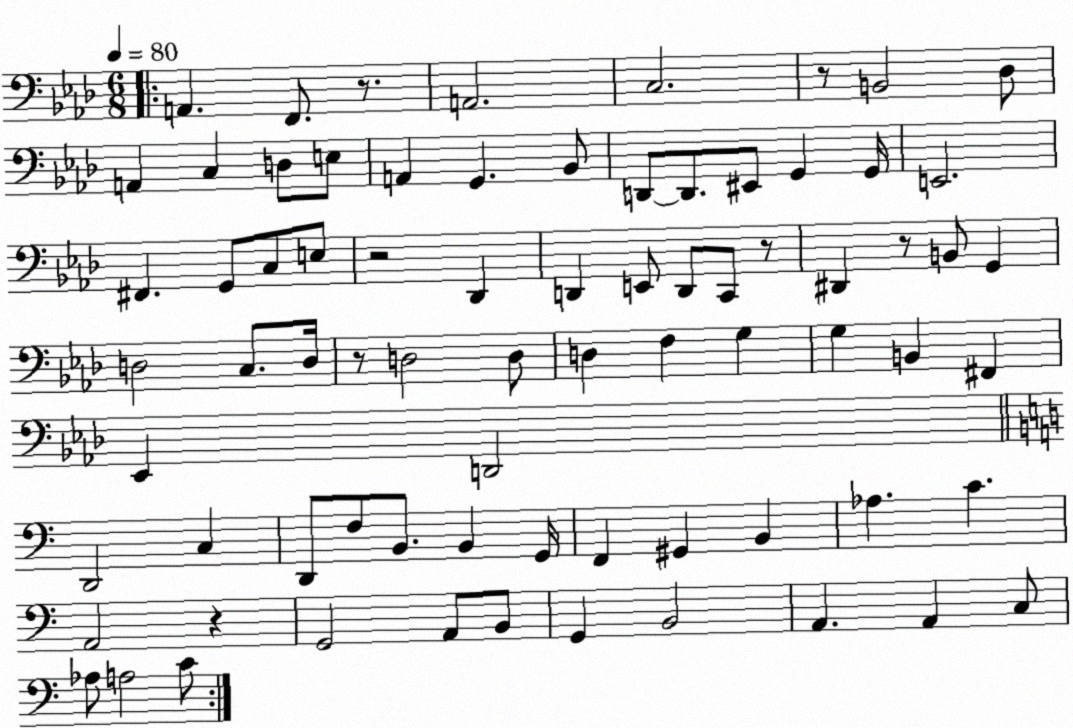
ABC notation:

X:1
T:
M:6/8
L:1/8
Q:1/4=80
K:Ab clef=bass
|: =A,,3 F,,3/2 z3/2 | =A,,6 | C,6 | z =B,,4 D, |
=A,,2 C,2 =D, =E, | =A,,2 G,,3 B,, | =D,,- =D,,3/2 ^E,, G,,2 G,,/2 | =E,,6 |
^F,,3 G,, C, =E, | z4 D,,2 | =D,,2 =E,, =D,, C,, z | ^D,,2 z =B,, G,,2 |
=D,4 C,3/2 =D,/2 | z =D,4 =D, | =D,2 F,2 G,2 | G,2 =B,,2 ^F,,2 |
E,,2 =D,,4 ||
K:C clef=bass
D,,4 C,2 | D,, F, B,,3/2 B,,2 G,,/2 | F,,2 ^G,,2 B,,2 | _A,3 C3 |
A,,4 z2 | G,,4 A,, B,, | G,,2 B,,4 | A,,3 A,,2 C, |
_A, =A,4 C :|